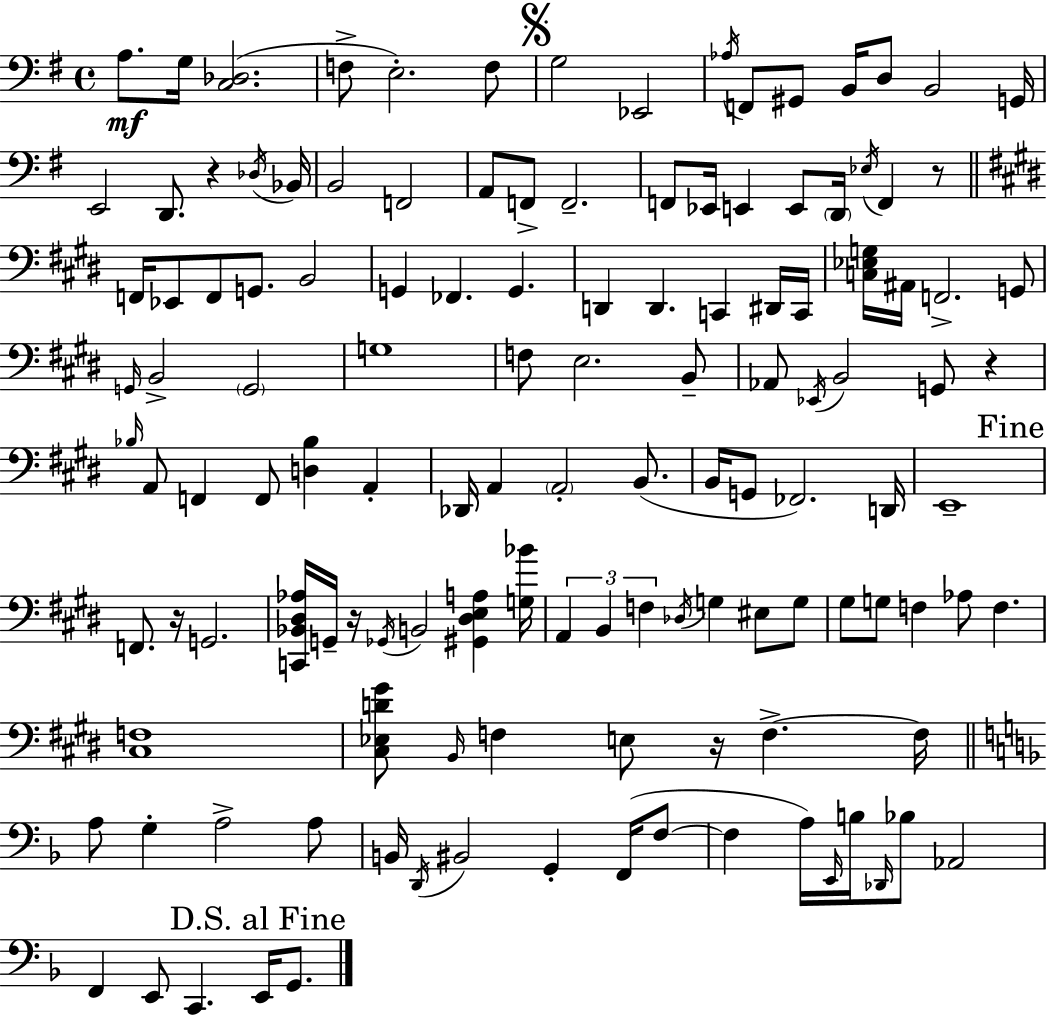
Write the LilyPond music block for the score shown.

{
  \clef bass
  \time 4/4
  \defaultTimeSignature
  \key e \minor
  a8.\mf g16 <c des>2.( | f8-> e2.-.) f8 | \mark \markup { \musicglyph "scripts.segno" } g2 ees,2 | \acciaccatura { aes16 } f,8 gis,8 b,16 d8 b,2 g,16 | \break e,2 d,8. r4 \acciaccatura { des16 } bes,16 | b,2 f,2 | a,8 f,8-> f,2.-- | f,8 ees,16 e,4 e,8 \parenthesize d,16 \acciaccatura { ees16 } f,4 r8 | \break \bar "||" \break \key e \major f,16 ees,8 f,8 g,8. b,2 | g,4 fes,4. g,4. | d,4 d,4. c,4 dis,16 c,16 | <c ees g>16 ais,16 f,2.-> g,8 | \break \grace { g,16 } b,2-> \parenthesize g,2 | g1 | f8 e2. b,8-- | aes,8 \acciaccatura { ees,16 } b,2 g,8 r4 | \break \grace { bes16 } a,8 f,4 f,8 <d bes>4 a,4-. | des,16 a,4 \parenthesize a,2-. b,8.( | b,16 g,8 fes,2.) d,16 | e,1-- | \break \once \override Score.RehearsalMark.break-visibility = #begin-of-line-invisible \once \override Score.RehearsalMark.self-alignment-X = #RIGHT \mark "Fine" f,8. r16 g,2. | <c, bes, dis aes>16 g,16-- r16 \acciaccatura { ges,16 } b,2 <gis, dis e a>4 <g bes'>16 | \tuplet 3/2 { a,4 b,4 f4 } \acciaccatura { des16 } g4 eis8 g8 | gis8 g8 f4 aes8 f4. | \break <cis f>1 | <cis ees d' gis'>8 \grace { b,16 } f4 e8 r16 f4.->~ f16 | \bar "||" \break \key f \major a8 g4-. a2-> a8 | b,16 \acciaccatura { d,16 } bis,2 g,4-. f,16( f8~ | f4 a16) \grace { e,16 } b16 \grace { des,16 } bes8 aes,2 | f,4 e,8 c,4. e,16 g,8. | \break \once \override Score.RehearsalMark.break-visibility = #begin-of-line-invisible \once \override Score.RehearsalMark.self-alignment-X = #RIGHT \mark "D.S. al Fine" \bar "|."
}